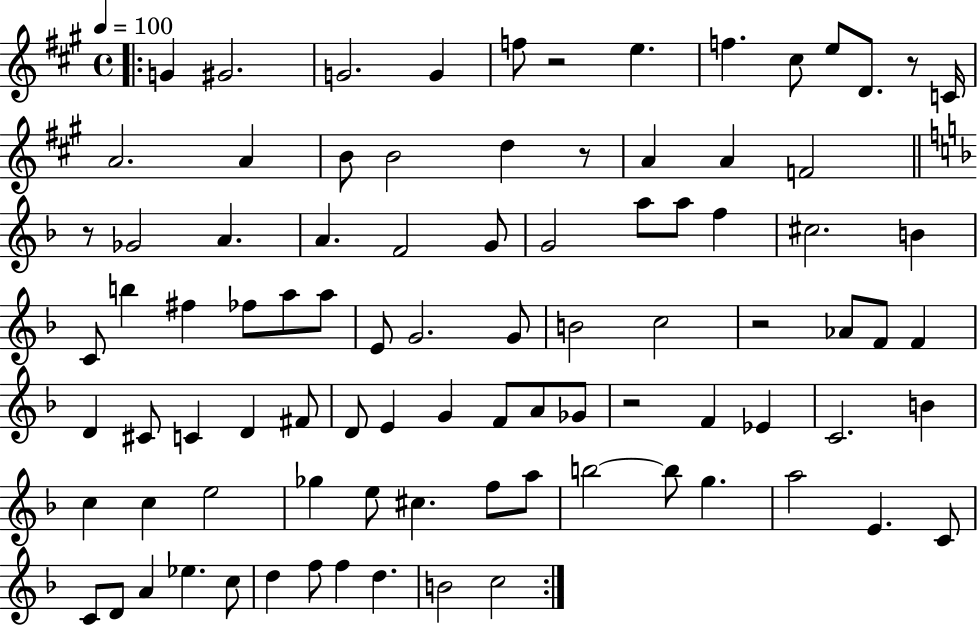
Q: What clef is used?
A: treble